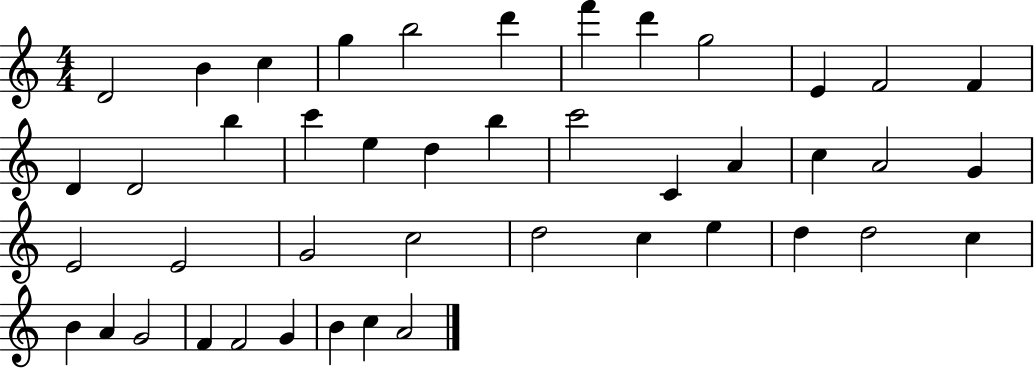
{
  \clef treble
  \numericTimeSignature
  \time 4/4
  \key c \major
  d'2 b'4 c''4 | g''4 b''2 d'''4 | f'''4 d'''4 g''2 | e'4 f'2 f'4 | \break d'4 d'2 b''4 | c'''4 e''4 d''4 b''4 | c'''2 c'4 a'4 | c''4 a'2 g'4 | \break e'2 e'2 | g'2 c''2 | d''2 c''4 e''4 | d''4 d''2 c''4 | \break b'4 a'4 g'2 | f'4 f'2 g'4 | b'4 c''4 a'2 | \bar "|."
}